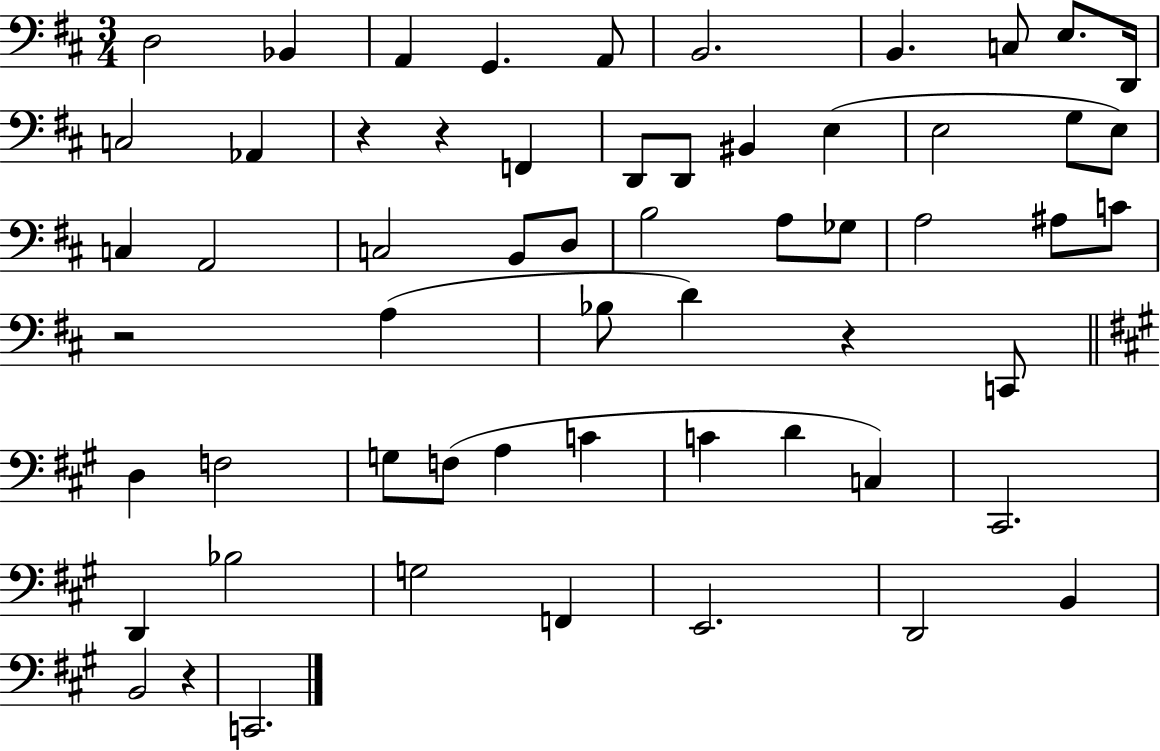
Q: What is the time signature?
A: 3/4